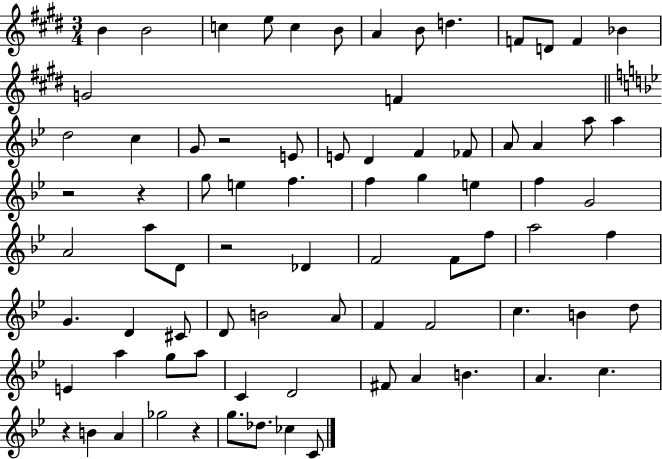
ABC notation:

X:1
T:
M:3/4
L:1/8
K:E
B2 B4 | =c2 e =c2 B | A2 B =d3 | =F =D =F2 _B2 |
=G4 =F2 ||
K:Gm
d4 c2 | G z4 =E | =E D2 F2 _F | A A2 a a2 |
z4 z2 | g =e2 f3 | f2 g2 =e2 | f2 G4 |
A4 a D | z4 _D2 | F4 F f | a4 f2 |
G3 D2 ^C | D =B4 A | F2 F4 | c3 =B2 d |
=E2 a2 g a | C2 D4 | ^F A2 =B3 | A3 c3 |
z2 =B2 A2 | _g4 z2 | g3/2 _d3/2 _c2 =C |]